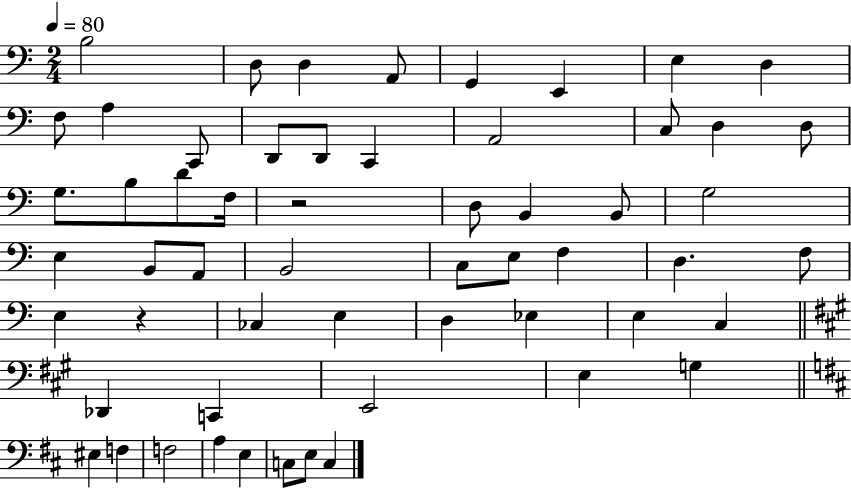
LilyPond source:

{
  \clef bass
  \numericTimeSignature
  \time 2/4
  \key c \major
  \tempo 4 = 80
  b2 | d8 d4 a,8 | g,4 e,4 | e4 d4 | \break f8 a4 c,8 | d,8 d,8 c,4 | a,2 | c8 d4 d8 | \break g8. b8 d'8 f16 | r2 | d8 b,4 b,8 | g2 | \break e4 b,8 a,8 | b,2 | c8 e8 f4 | d4. f8 | \break e4 r4 | ces4 e4 | d4 ees4 | e4 c4 | \break \bar "||" \break \key a \major des,4 c,4 | e,2 | e4 g4 | \bar "||" \break \key b \minor eis4 f4 | f2 | a4 e4 | c8 e8 c4 | \break \bar "|."
}